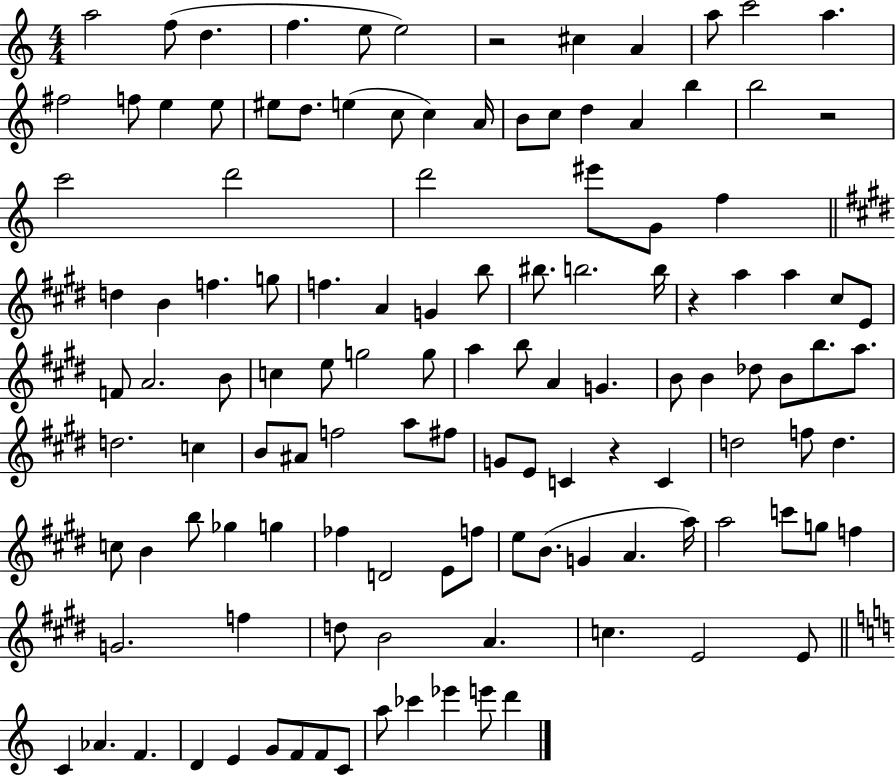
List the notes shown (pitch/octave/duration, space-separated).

A5/h F5/e D5/q. F5/q. E5/e E5/h R/h C#5/q A4/q A5/e C6/h A5/q. F#5/h F5/e E5/q E5/e E#5/e D5/e. E5/q C5/e C5/q A4/s B4/e C5/e D5/q A4/q B5/q B5/h R/h C6/h D6/h D6/h E#6/e G4/e F5/q D5/q B4/q F5/q. G5/e F5/q. A4/q G4/q B5/e B#5/e. B5/h. B5/s R/q A5/q A5/q C#5/e E4/e F4/e A4/h. B4/e C5/q E5/e G5/h G5/e A5/q B5/e A4/q G4/q. B4/e B4/q Db5/e B4/e B5/e. A5/e. D5/h. C5/q B4/e A#4/e F5/h A5/e F#5/e G4/e E4/e C4/q R/q C4/q D5/h F5/e D5/q. C5/e B4/q B5/e Gb5/q G5/q Fb5/q D4/h E4/e F5/e E5/e B4/e. G4/q A4/q. A5/s A5/h C6/e G5/e F5/q G4/h. F5/q D5/e B4/h A4/q. C5/q. E4/h E4/e C4/q Ab4/q. F4/q. D4/q E4/q G4/e F4/e F4/e C4/e A5/e Cb6/q Eb6/q E6/e D6/q